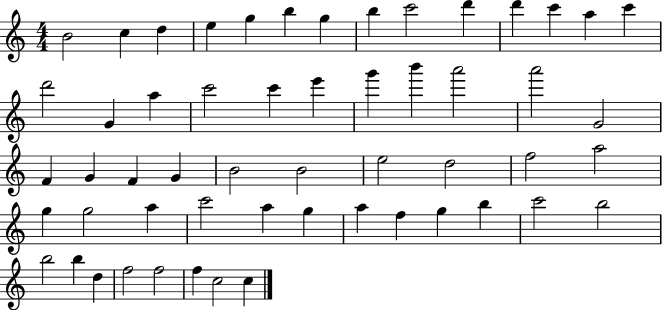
B4/h C5/q D5/q E5/q G5/q B5/q G5/q B5/q C6/h D6/q D6/q C6/q A5/q C6/q D6/h G4/q A5/q C6/h C6/q E6/q G6/q B6/q A6/h A6/h G4/h F4/q G4/q F4/q G4/q B4/h B4/h E5/h D5/h F5/h A5/h G5/q G5/h A5/q C6/h A5/q G5/q A5/q F5/q G5/q B5/q C6/h B5/h B5/h B5/q D5/q F5/h F5/h F5/q C5/h C5/q